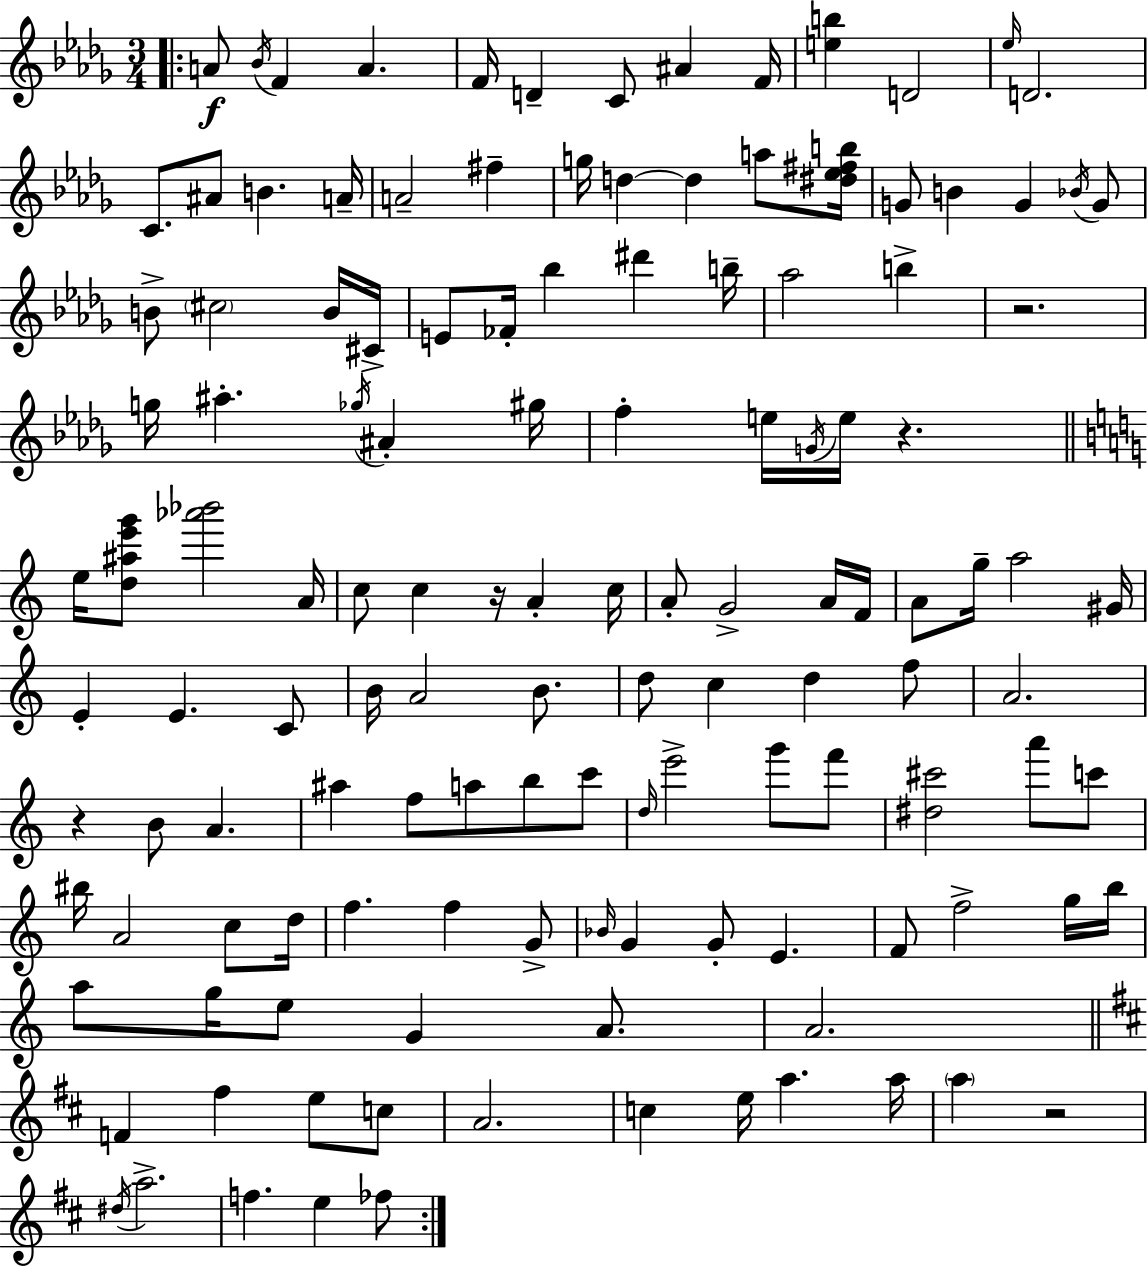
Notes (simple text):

A4/e {Bb4/s} F4/q A4/q. F4/s D4/q C4/e A#4/q F4/s [E5,B5]/q D4/h {Eb5/s} D4/h. C4/e. A#4/e B4/q. A4/s A4/h F#5/q G5/s D5/q D5/q A5/e [D#5,Eb5,F#5,B5]/s G4/e B4/q G4/q {Bb4/s} G4/e B4/e C#5/h B4/s C#4/s E4/e Fb4/s Bb5/q D#6/q B5/s Ab5/h B5/q R/h. G5/s A#5/q. {Gb5/s} A#4/q G#5/s F5/q E5/s {G4/s} E5/s R/q. E5/s [D5,A#5,E6,G6]/e [Ab6,Bb6]/h A4/s C5/e C5/q R/s A4/q C5/s A4/e G4/h A4/s F4/s A4/e G5/s A5/h G#4/s E4/q E4/q. C4/e B4/s A4/h B4/e. D5/e C5/q D5/q F5/e A4/h. R/q B4/e A4/q. A#5/q F5/e A5/e B5/e C6/e {D5/s} E6/h G6/e F6/e [D#5,C#6]/h A6/e C6/e B#5/s A4/h C5/e D5/s F5/q. F5/q G4/e {Bb4/s} G4/q G4/e E4/q. F4/e F5/h G5/s B5/s A5/e G5/s E5/e G4/q A4/e. A4/h. F4/q F#5/q E5/e C5/e A4/h. C5/q E5/s A5/q. A5/s A5/q R/h {D#5/s} A5/h. F5/q. E5/q Fb5/e